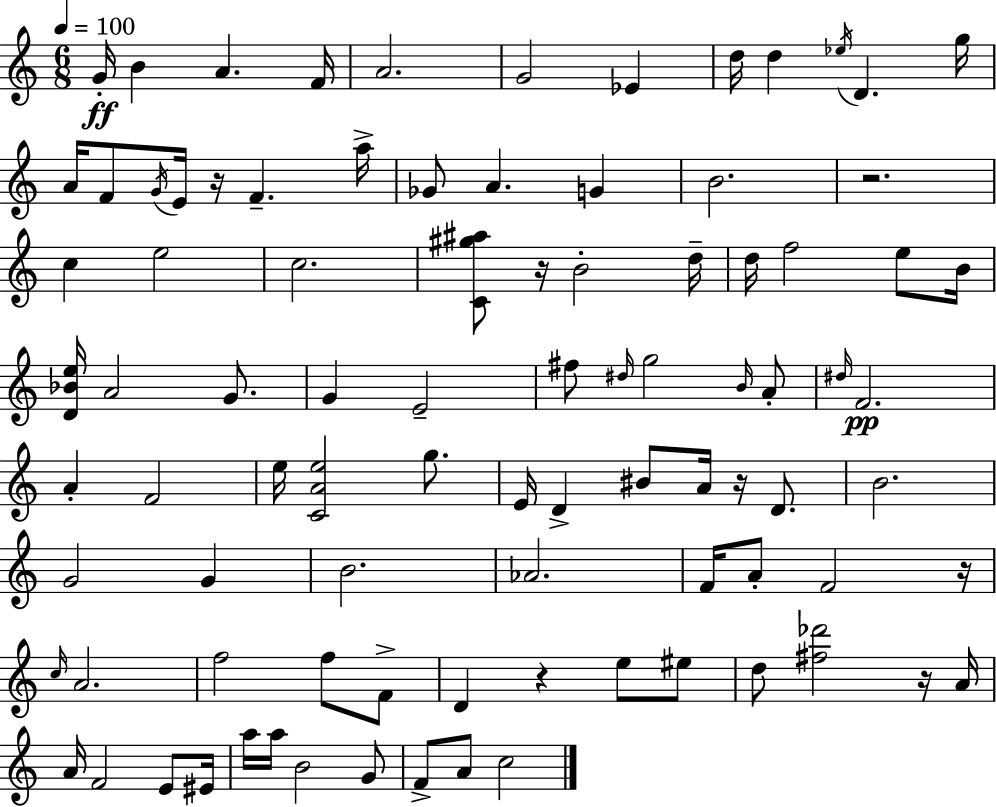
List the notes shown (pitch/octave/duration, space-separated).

G4/s B4/q A4/q. F4/s A4/h. G4/h Eb4/q D5/s D5/q {Eb5/s} D4/q. G5/s A4/s F4/e {G4/s} E4/s R/s F4/q. A5/s Gb4/e A4/q. G4/q B4/h. R/h. C5/q E5/h C5/h. [C4,G#5,A#5]/e R/s B4/h D5/s D5/s F5/h E5/e B4/s [D4,Bb4,E5]/s A4/h G4/e. G4/q E4/h F#5/e {D#5/s} G5/h {B4/s} A4/e {D#5/s} F4/h. A4/q F4/h E5/s [C4,A4,E5]/h G5/e. E4/s D4/q B#4/e A4/s R/s D4/e. B4/h. G4/h G4/q B4/h. Ab4/h. F4/s A4/e F4/h R/s {C5/s} A4/h. F5/h F5/e F4/e D4/q R/q E5/e E#5/e D5/e [F#5,Db6]/h R/s A4/s A4/s F4/h E4/e E#4/s A5/s A5/s B4/h G4/e F4/e A4/e C5/h